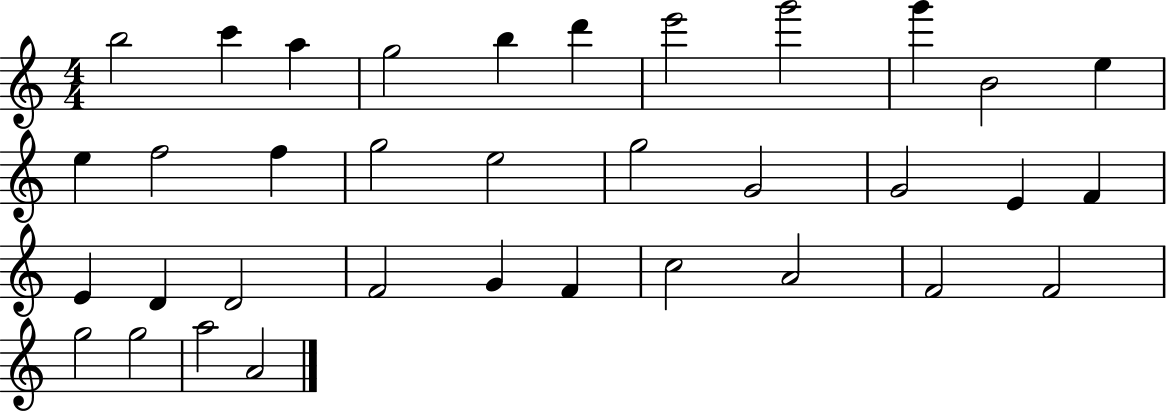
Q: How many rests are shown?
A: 0